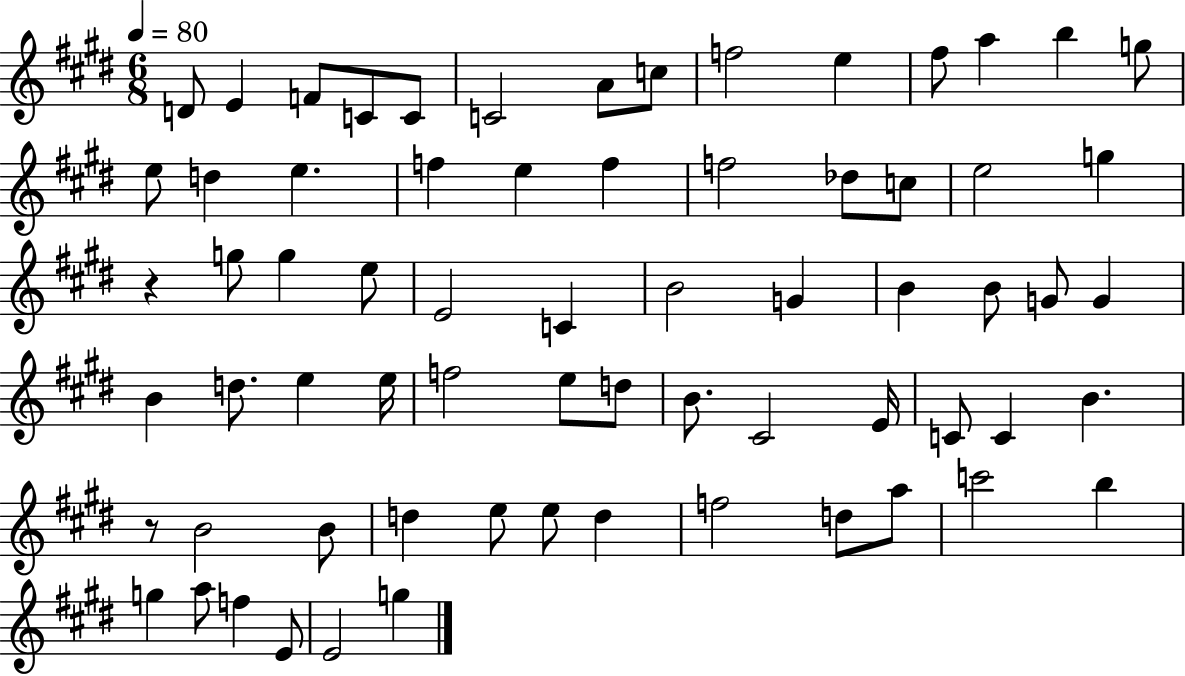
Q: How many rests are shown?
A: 2